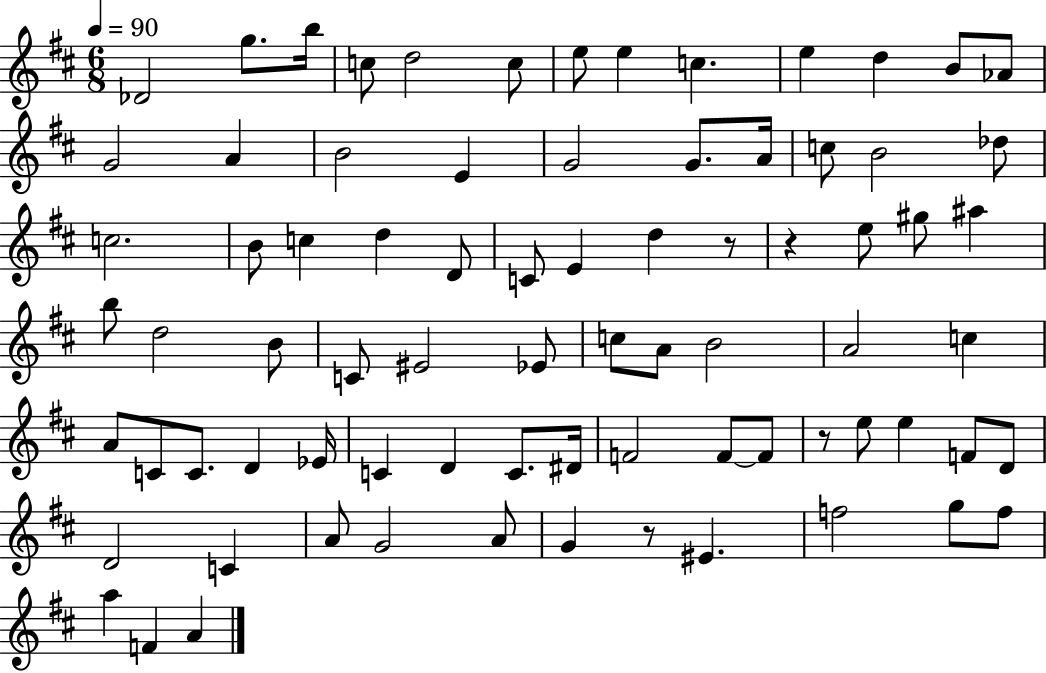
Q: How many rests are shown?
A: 4